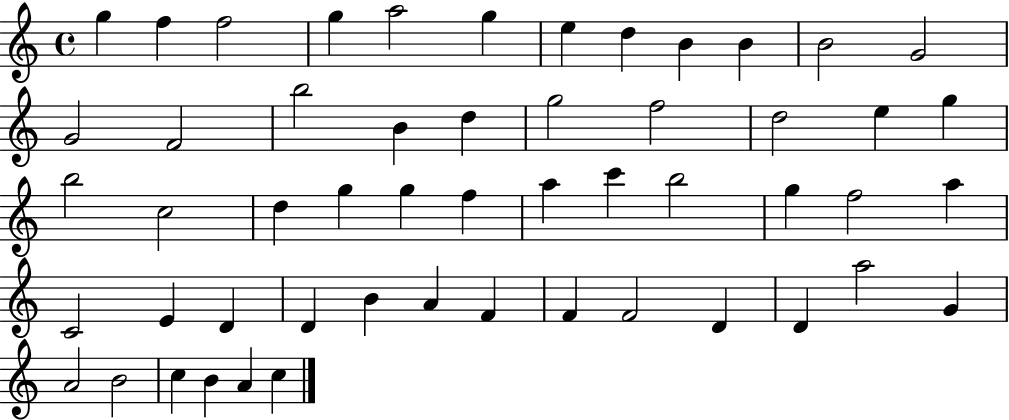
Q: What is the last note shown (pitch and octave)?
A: C5